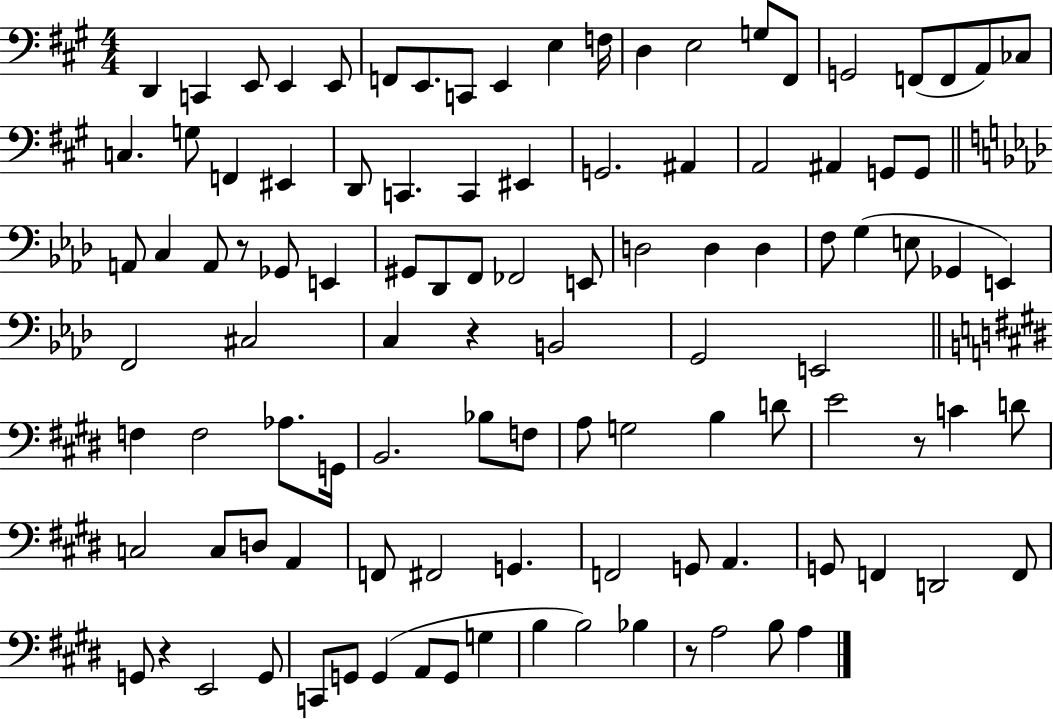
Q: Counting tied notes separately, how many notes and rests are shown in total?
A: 106